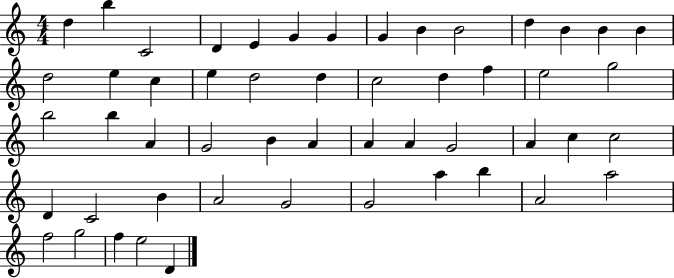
X:1
T:
M:4/4
L:1/8
K:C
d2 b2 C4 | D2 E2 G2 G2 | G2 B2 B4 | d2 B2 B2 B2 |
d4 e2 c2 | e2 d4 d2 | c4 d2 f2 | e4 g4 |
b4 b2 A2 | G4 B2 A2 | A2 A2 G4 | A2 c2 c4 |
D2 C4 B2 | A4 G4 | G4 a2 b2 | A4 a4 |
f4 g4 | f2 e4 D2 |]